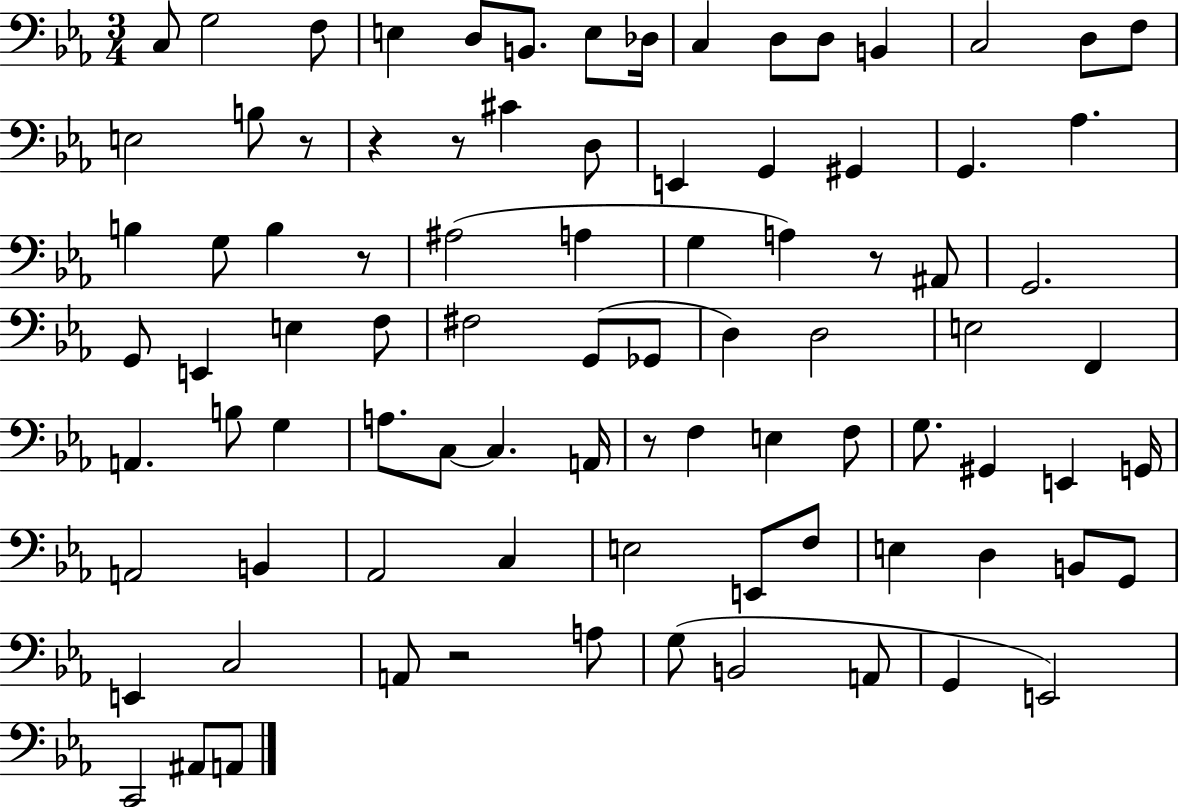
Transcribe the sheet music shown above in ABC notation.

X:1
T:
M:3/4
L:1/8
K:Eb clef=bass
C, G,4 F, | =E,2 D, =B,,3/2 =E, _D,/2 | C,2 D, D, =B,,2 | C,4 D, F, |
=E,4 =B, z | z2 z ^C2 D, | =E,,2 G,,2 ^G,,2 | G,,3 A,3 |
=B,2 G, =B,2 z | (^A,4 =A,2 | G,2 =A,2) z ^A,, | G,,6 |
G,, =E,,2 =E,2 F, | ^F,4 (G,, _G,, | D,2) D,4 | =E,4 F,,2 |
=A,,3 =B, G,2 | =A,3/2 C,- C,3 =A,,/2 | z F,2 =E,2 F, | G,3/2 ^G,,2 =E,,2 =G,,/2 |
=A,,4 =B,,2 | A,,4 C,2 | =E,4 =E,, F, | =E,2 D,2 =B,, G,, |
=E,,2 C,4 | =A,, z4 =A, | (G, =B,,4 =A,, | G,,2 =E,,4) |
C,,4 ^A,, =A,, |]